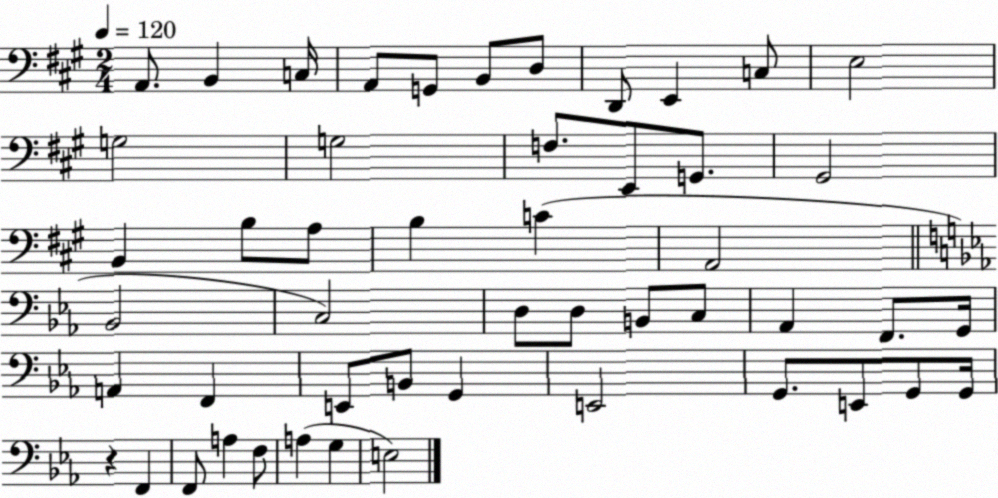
X:1
T:
M:2/4
L:1/8
Q:1/4=120
K:A clef=bass
A,,3/2 B,,2 =C,/2 | A,, =G,, B,, D, | D,, E,,2 =C, | E,4 |
=G,4 | =G,4 | =F,3/2 E,, =G,,3/2 | G,,4 |
B,,2 B, A, | B,2 (=C2 | A,,4 ||
K:Eb clef=bass
B,,4 | C,4) | D, D, =B,, C, | A,,2 F,,3/2 G,,/2 |
=A,,2 F,,2 | =E,, =B,, G,,2 | =E,,4 | G,,3/2 =E,, G,, G,,/2 |
z2 F,,2 | F,, =A,2 F, | (=A,2 G,2 | =E,4) |]